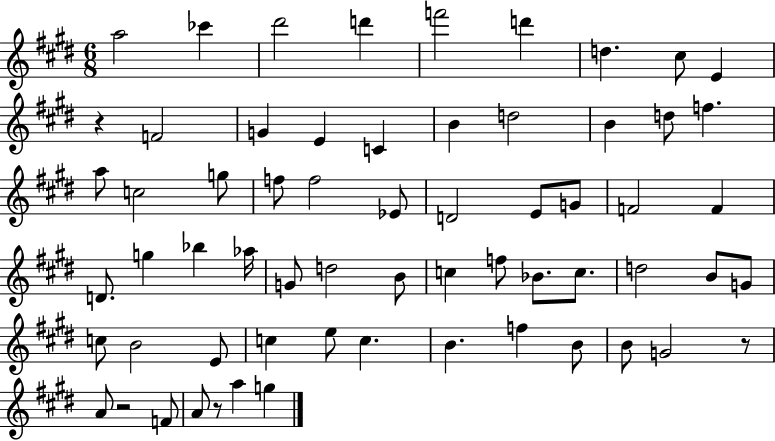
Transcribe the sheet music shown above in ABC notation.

X:1
T:
M:6/8
L:1/8
K:E
a4 _c'2 | d'4 =d'2 | =f'4 =d'2 | =d3 c E2 |
z2 =F4 | =G2 E2 =C2 | B2 =d4 | B2 =d =f3 |
a =c4 =g | =f =f4 _E | =D4 E =G | =F4 =F2 |
=D3/2 =g2 _b2 _a/2 | =G =d4 B | =c2 =f _B3/2 =c3/2 | =d4 B =G |
=c B4 E | =c2 e =c3 | B3 =f2 B | B =G4 z |
A z4 =F | A z a2 =g2 |]